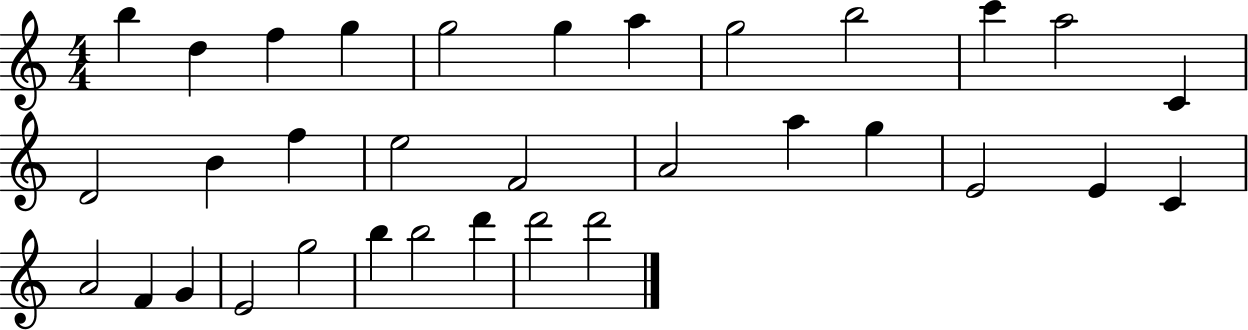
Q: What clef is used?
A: treble